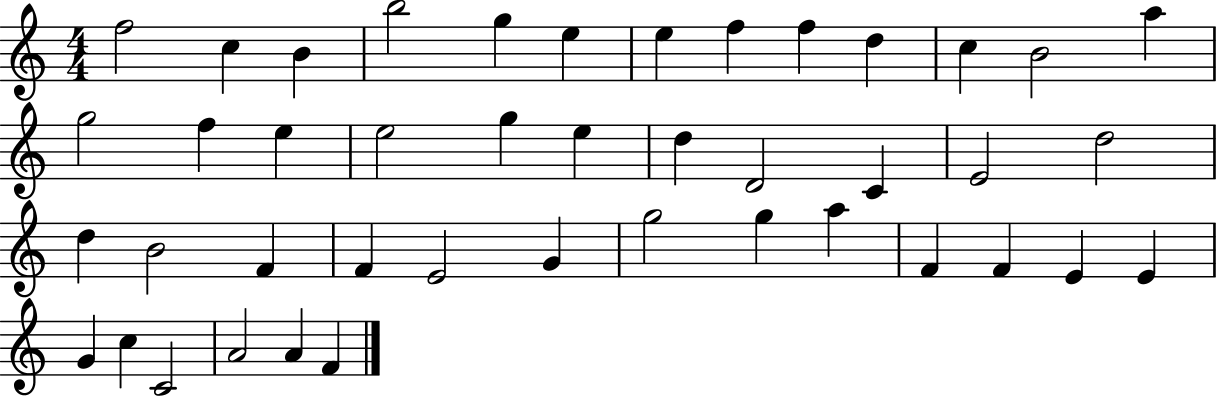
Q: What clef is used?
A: treble